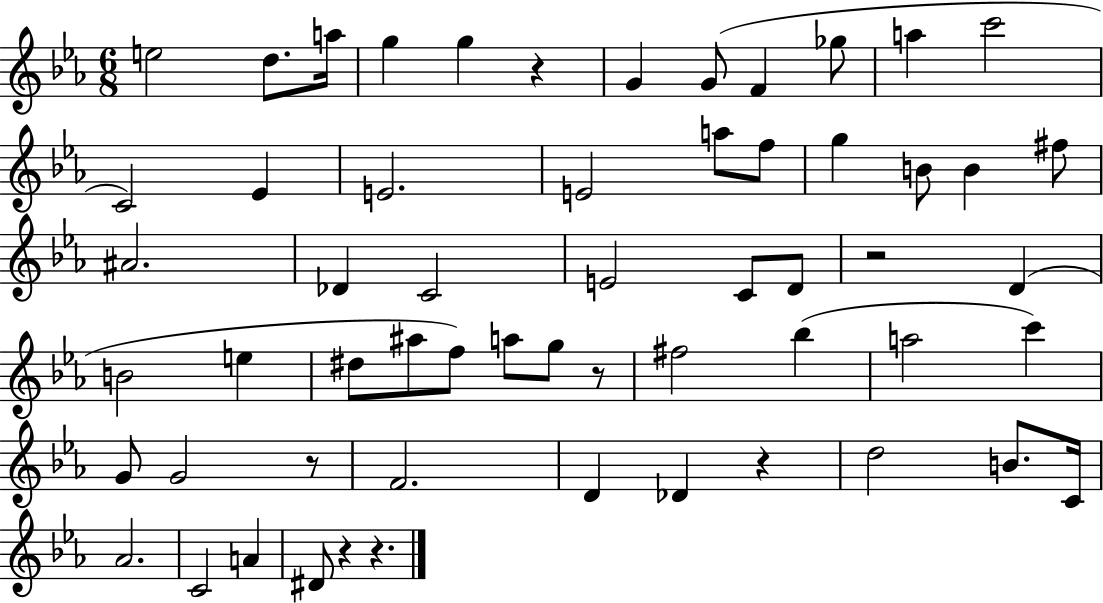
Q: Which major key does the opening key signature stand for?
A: Eb major